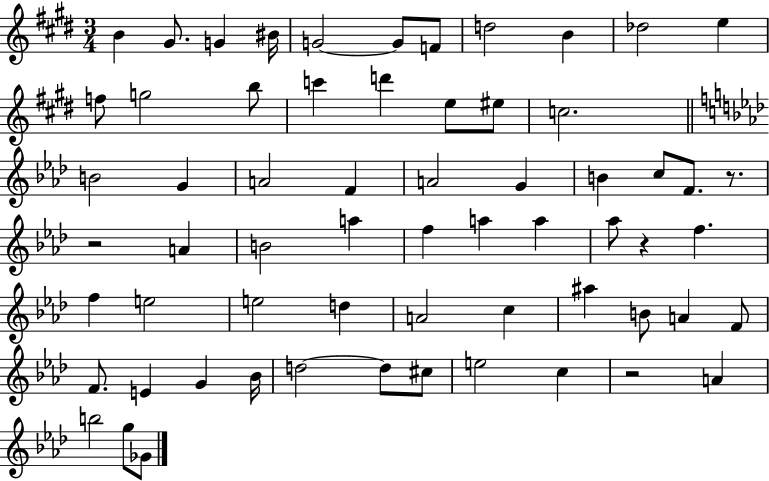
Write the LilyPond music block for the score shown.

{
  \clef treble
  \numericTimeSignature
  \time 3/4
  \key e \major
  b'4 gis'8. g'4 bis'16 | g'2~ g'8 f'8 | d''2 b'4 | des''2 e''4 | \break f''8 g''2 b''8 | c'''4 d'''4 e''8 eis''8 | c''2. | \bar "||" \break \key aes \major b'2 g'4 | a'2 f'4 | a'2 g'4 | b'4 c''8 f'8. r8. | \break r2 a'4 | b'2 a''4 | f''4 a''4 a''4 | aes''8 r4 f''4. | \break f''4 e''2 | e''2 d''4 | a'2 c''4 | ais''4 b'8 a'4 f'8 | \break f'8. e'4 g'4 bes'16 | d''2~ d''8 cis''8 | e''2 c''4 | r2 a'4 | \break b''2 g''8 ges'8 | \bar "|."
}